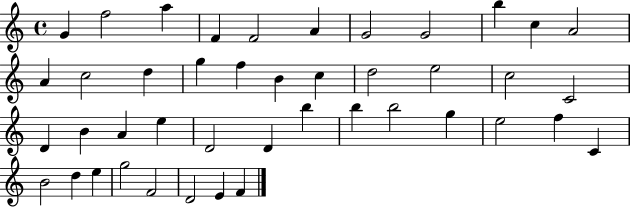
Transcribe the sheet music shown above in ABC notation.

X:1
T:
M:C
L:1/8
K:C
G2 f4 a2 | F2 F4 A2 | G4 G4 | b2 c2 A4 |
A2 c4 d2 | g2 f2 B2 c2 | d4 e4 | c4 C4 |
D2 B2 A2 e2 | D4 D2 b2 | b2 b4 g2 | e4 f2 C2 |
B4 d2 e2 | g4 F4 | D4 E2 F2 |]